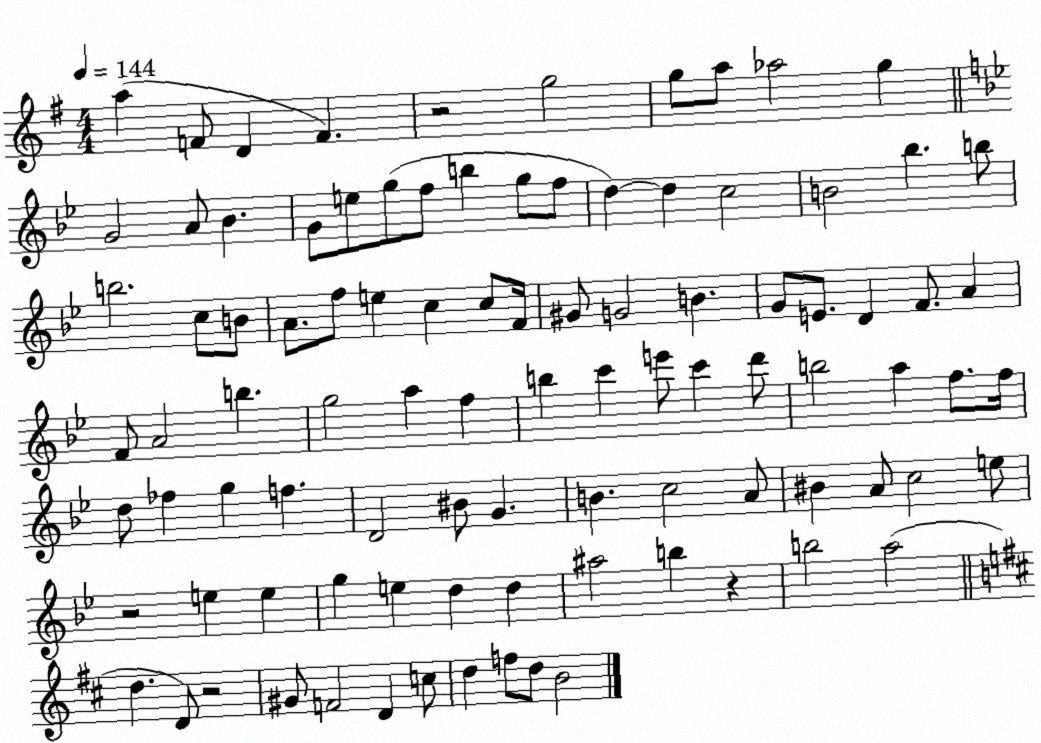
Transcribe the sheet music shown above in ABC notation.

X:1
T:
M:4/4
L:1/8
Q:1/4=144
K:G
(a2 =F D2 =F3) | z4 g4 | g a _a4 g2 ||
K:Bb
G4 A B3 | G =e (g f =b2 g f | d2-) d2 c4 | =B4 _b3 =b |
=b6 c =B | A3/2 f =e2 c2 c F/2 | ^G =G4 =B3 | G =E3/2 D2 F3/2 A2 |
F A4 =b3 | g4 a2 f2 | =b2 c'2 =e' c'2 d' | =b4 a2 f3/2 f/2 |
d _f2 g2 =f3 | D4 ^B G3 | =B3 c4 A | ^B2 A c4 =e |
z4 =e2 =e2 | g2 =e2 d2 d2 | ^a4 =b2 z2 | =b4 (a4 ||
K:Bm
d3 D) z4 | ^G =F4 D2 =c | d2 =f d B4 |]